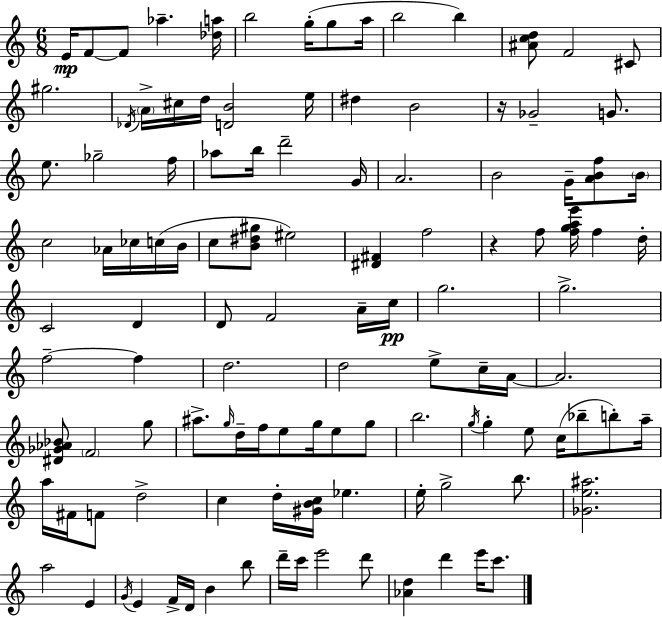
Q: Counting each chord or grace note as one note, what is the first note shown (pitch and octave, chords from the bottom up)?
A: E4